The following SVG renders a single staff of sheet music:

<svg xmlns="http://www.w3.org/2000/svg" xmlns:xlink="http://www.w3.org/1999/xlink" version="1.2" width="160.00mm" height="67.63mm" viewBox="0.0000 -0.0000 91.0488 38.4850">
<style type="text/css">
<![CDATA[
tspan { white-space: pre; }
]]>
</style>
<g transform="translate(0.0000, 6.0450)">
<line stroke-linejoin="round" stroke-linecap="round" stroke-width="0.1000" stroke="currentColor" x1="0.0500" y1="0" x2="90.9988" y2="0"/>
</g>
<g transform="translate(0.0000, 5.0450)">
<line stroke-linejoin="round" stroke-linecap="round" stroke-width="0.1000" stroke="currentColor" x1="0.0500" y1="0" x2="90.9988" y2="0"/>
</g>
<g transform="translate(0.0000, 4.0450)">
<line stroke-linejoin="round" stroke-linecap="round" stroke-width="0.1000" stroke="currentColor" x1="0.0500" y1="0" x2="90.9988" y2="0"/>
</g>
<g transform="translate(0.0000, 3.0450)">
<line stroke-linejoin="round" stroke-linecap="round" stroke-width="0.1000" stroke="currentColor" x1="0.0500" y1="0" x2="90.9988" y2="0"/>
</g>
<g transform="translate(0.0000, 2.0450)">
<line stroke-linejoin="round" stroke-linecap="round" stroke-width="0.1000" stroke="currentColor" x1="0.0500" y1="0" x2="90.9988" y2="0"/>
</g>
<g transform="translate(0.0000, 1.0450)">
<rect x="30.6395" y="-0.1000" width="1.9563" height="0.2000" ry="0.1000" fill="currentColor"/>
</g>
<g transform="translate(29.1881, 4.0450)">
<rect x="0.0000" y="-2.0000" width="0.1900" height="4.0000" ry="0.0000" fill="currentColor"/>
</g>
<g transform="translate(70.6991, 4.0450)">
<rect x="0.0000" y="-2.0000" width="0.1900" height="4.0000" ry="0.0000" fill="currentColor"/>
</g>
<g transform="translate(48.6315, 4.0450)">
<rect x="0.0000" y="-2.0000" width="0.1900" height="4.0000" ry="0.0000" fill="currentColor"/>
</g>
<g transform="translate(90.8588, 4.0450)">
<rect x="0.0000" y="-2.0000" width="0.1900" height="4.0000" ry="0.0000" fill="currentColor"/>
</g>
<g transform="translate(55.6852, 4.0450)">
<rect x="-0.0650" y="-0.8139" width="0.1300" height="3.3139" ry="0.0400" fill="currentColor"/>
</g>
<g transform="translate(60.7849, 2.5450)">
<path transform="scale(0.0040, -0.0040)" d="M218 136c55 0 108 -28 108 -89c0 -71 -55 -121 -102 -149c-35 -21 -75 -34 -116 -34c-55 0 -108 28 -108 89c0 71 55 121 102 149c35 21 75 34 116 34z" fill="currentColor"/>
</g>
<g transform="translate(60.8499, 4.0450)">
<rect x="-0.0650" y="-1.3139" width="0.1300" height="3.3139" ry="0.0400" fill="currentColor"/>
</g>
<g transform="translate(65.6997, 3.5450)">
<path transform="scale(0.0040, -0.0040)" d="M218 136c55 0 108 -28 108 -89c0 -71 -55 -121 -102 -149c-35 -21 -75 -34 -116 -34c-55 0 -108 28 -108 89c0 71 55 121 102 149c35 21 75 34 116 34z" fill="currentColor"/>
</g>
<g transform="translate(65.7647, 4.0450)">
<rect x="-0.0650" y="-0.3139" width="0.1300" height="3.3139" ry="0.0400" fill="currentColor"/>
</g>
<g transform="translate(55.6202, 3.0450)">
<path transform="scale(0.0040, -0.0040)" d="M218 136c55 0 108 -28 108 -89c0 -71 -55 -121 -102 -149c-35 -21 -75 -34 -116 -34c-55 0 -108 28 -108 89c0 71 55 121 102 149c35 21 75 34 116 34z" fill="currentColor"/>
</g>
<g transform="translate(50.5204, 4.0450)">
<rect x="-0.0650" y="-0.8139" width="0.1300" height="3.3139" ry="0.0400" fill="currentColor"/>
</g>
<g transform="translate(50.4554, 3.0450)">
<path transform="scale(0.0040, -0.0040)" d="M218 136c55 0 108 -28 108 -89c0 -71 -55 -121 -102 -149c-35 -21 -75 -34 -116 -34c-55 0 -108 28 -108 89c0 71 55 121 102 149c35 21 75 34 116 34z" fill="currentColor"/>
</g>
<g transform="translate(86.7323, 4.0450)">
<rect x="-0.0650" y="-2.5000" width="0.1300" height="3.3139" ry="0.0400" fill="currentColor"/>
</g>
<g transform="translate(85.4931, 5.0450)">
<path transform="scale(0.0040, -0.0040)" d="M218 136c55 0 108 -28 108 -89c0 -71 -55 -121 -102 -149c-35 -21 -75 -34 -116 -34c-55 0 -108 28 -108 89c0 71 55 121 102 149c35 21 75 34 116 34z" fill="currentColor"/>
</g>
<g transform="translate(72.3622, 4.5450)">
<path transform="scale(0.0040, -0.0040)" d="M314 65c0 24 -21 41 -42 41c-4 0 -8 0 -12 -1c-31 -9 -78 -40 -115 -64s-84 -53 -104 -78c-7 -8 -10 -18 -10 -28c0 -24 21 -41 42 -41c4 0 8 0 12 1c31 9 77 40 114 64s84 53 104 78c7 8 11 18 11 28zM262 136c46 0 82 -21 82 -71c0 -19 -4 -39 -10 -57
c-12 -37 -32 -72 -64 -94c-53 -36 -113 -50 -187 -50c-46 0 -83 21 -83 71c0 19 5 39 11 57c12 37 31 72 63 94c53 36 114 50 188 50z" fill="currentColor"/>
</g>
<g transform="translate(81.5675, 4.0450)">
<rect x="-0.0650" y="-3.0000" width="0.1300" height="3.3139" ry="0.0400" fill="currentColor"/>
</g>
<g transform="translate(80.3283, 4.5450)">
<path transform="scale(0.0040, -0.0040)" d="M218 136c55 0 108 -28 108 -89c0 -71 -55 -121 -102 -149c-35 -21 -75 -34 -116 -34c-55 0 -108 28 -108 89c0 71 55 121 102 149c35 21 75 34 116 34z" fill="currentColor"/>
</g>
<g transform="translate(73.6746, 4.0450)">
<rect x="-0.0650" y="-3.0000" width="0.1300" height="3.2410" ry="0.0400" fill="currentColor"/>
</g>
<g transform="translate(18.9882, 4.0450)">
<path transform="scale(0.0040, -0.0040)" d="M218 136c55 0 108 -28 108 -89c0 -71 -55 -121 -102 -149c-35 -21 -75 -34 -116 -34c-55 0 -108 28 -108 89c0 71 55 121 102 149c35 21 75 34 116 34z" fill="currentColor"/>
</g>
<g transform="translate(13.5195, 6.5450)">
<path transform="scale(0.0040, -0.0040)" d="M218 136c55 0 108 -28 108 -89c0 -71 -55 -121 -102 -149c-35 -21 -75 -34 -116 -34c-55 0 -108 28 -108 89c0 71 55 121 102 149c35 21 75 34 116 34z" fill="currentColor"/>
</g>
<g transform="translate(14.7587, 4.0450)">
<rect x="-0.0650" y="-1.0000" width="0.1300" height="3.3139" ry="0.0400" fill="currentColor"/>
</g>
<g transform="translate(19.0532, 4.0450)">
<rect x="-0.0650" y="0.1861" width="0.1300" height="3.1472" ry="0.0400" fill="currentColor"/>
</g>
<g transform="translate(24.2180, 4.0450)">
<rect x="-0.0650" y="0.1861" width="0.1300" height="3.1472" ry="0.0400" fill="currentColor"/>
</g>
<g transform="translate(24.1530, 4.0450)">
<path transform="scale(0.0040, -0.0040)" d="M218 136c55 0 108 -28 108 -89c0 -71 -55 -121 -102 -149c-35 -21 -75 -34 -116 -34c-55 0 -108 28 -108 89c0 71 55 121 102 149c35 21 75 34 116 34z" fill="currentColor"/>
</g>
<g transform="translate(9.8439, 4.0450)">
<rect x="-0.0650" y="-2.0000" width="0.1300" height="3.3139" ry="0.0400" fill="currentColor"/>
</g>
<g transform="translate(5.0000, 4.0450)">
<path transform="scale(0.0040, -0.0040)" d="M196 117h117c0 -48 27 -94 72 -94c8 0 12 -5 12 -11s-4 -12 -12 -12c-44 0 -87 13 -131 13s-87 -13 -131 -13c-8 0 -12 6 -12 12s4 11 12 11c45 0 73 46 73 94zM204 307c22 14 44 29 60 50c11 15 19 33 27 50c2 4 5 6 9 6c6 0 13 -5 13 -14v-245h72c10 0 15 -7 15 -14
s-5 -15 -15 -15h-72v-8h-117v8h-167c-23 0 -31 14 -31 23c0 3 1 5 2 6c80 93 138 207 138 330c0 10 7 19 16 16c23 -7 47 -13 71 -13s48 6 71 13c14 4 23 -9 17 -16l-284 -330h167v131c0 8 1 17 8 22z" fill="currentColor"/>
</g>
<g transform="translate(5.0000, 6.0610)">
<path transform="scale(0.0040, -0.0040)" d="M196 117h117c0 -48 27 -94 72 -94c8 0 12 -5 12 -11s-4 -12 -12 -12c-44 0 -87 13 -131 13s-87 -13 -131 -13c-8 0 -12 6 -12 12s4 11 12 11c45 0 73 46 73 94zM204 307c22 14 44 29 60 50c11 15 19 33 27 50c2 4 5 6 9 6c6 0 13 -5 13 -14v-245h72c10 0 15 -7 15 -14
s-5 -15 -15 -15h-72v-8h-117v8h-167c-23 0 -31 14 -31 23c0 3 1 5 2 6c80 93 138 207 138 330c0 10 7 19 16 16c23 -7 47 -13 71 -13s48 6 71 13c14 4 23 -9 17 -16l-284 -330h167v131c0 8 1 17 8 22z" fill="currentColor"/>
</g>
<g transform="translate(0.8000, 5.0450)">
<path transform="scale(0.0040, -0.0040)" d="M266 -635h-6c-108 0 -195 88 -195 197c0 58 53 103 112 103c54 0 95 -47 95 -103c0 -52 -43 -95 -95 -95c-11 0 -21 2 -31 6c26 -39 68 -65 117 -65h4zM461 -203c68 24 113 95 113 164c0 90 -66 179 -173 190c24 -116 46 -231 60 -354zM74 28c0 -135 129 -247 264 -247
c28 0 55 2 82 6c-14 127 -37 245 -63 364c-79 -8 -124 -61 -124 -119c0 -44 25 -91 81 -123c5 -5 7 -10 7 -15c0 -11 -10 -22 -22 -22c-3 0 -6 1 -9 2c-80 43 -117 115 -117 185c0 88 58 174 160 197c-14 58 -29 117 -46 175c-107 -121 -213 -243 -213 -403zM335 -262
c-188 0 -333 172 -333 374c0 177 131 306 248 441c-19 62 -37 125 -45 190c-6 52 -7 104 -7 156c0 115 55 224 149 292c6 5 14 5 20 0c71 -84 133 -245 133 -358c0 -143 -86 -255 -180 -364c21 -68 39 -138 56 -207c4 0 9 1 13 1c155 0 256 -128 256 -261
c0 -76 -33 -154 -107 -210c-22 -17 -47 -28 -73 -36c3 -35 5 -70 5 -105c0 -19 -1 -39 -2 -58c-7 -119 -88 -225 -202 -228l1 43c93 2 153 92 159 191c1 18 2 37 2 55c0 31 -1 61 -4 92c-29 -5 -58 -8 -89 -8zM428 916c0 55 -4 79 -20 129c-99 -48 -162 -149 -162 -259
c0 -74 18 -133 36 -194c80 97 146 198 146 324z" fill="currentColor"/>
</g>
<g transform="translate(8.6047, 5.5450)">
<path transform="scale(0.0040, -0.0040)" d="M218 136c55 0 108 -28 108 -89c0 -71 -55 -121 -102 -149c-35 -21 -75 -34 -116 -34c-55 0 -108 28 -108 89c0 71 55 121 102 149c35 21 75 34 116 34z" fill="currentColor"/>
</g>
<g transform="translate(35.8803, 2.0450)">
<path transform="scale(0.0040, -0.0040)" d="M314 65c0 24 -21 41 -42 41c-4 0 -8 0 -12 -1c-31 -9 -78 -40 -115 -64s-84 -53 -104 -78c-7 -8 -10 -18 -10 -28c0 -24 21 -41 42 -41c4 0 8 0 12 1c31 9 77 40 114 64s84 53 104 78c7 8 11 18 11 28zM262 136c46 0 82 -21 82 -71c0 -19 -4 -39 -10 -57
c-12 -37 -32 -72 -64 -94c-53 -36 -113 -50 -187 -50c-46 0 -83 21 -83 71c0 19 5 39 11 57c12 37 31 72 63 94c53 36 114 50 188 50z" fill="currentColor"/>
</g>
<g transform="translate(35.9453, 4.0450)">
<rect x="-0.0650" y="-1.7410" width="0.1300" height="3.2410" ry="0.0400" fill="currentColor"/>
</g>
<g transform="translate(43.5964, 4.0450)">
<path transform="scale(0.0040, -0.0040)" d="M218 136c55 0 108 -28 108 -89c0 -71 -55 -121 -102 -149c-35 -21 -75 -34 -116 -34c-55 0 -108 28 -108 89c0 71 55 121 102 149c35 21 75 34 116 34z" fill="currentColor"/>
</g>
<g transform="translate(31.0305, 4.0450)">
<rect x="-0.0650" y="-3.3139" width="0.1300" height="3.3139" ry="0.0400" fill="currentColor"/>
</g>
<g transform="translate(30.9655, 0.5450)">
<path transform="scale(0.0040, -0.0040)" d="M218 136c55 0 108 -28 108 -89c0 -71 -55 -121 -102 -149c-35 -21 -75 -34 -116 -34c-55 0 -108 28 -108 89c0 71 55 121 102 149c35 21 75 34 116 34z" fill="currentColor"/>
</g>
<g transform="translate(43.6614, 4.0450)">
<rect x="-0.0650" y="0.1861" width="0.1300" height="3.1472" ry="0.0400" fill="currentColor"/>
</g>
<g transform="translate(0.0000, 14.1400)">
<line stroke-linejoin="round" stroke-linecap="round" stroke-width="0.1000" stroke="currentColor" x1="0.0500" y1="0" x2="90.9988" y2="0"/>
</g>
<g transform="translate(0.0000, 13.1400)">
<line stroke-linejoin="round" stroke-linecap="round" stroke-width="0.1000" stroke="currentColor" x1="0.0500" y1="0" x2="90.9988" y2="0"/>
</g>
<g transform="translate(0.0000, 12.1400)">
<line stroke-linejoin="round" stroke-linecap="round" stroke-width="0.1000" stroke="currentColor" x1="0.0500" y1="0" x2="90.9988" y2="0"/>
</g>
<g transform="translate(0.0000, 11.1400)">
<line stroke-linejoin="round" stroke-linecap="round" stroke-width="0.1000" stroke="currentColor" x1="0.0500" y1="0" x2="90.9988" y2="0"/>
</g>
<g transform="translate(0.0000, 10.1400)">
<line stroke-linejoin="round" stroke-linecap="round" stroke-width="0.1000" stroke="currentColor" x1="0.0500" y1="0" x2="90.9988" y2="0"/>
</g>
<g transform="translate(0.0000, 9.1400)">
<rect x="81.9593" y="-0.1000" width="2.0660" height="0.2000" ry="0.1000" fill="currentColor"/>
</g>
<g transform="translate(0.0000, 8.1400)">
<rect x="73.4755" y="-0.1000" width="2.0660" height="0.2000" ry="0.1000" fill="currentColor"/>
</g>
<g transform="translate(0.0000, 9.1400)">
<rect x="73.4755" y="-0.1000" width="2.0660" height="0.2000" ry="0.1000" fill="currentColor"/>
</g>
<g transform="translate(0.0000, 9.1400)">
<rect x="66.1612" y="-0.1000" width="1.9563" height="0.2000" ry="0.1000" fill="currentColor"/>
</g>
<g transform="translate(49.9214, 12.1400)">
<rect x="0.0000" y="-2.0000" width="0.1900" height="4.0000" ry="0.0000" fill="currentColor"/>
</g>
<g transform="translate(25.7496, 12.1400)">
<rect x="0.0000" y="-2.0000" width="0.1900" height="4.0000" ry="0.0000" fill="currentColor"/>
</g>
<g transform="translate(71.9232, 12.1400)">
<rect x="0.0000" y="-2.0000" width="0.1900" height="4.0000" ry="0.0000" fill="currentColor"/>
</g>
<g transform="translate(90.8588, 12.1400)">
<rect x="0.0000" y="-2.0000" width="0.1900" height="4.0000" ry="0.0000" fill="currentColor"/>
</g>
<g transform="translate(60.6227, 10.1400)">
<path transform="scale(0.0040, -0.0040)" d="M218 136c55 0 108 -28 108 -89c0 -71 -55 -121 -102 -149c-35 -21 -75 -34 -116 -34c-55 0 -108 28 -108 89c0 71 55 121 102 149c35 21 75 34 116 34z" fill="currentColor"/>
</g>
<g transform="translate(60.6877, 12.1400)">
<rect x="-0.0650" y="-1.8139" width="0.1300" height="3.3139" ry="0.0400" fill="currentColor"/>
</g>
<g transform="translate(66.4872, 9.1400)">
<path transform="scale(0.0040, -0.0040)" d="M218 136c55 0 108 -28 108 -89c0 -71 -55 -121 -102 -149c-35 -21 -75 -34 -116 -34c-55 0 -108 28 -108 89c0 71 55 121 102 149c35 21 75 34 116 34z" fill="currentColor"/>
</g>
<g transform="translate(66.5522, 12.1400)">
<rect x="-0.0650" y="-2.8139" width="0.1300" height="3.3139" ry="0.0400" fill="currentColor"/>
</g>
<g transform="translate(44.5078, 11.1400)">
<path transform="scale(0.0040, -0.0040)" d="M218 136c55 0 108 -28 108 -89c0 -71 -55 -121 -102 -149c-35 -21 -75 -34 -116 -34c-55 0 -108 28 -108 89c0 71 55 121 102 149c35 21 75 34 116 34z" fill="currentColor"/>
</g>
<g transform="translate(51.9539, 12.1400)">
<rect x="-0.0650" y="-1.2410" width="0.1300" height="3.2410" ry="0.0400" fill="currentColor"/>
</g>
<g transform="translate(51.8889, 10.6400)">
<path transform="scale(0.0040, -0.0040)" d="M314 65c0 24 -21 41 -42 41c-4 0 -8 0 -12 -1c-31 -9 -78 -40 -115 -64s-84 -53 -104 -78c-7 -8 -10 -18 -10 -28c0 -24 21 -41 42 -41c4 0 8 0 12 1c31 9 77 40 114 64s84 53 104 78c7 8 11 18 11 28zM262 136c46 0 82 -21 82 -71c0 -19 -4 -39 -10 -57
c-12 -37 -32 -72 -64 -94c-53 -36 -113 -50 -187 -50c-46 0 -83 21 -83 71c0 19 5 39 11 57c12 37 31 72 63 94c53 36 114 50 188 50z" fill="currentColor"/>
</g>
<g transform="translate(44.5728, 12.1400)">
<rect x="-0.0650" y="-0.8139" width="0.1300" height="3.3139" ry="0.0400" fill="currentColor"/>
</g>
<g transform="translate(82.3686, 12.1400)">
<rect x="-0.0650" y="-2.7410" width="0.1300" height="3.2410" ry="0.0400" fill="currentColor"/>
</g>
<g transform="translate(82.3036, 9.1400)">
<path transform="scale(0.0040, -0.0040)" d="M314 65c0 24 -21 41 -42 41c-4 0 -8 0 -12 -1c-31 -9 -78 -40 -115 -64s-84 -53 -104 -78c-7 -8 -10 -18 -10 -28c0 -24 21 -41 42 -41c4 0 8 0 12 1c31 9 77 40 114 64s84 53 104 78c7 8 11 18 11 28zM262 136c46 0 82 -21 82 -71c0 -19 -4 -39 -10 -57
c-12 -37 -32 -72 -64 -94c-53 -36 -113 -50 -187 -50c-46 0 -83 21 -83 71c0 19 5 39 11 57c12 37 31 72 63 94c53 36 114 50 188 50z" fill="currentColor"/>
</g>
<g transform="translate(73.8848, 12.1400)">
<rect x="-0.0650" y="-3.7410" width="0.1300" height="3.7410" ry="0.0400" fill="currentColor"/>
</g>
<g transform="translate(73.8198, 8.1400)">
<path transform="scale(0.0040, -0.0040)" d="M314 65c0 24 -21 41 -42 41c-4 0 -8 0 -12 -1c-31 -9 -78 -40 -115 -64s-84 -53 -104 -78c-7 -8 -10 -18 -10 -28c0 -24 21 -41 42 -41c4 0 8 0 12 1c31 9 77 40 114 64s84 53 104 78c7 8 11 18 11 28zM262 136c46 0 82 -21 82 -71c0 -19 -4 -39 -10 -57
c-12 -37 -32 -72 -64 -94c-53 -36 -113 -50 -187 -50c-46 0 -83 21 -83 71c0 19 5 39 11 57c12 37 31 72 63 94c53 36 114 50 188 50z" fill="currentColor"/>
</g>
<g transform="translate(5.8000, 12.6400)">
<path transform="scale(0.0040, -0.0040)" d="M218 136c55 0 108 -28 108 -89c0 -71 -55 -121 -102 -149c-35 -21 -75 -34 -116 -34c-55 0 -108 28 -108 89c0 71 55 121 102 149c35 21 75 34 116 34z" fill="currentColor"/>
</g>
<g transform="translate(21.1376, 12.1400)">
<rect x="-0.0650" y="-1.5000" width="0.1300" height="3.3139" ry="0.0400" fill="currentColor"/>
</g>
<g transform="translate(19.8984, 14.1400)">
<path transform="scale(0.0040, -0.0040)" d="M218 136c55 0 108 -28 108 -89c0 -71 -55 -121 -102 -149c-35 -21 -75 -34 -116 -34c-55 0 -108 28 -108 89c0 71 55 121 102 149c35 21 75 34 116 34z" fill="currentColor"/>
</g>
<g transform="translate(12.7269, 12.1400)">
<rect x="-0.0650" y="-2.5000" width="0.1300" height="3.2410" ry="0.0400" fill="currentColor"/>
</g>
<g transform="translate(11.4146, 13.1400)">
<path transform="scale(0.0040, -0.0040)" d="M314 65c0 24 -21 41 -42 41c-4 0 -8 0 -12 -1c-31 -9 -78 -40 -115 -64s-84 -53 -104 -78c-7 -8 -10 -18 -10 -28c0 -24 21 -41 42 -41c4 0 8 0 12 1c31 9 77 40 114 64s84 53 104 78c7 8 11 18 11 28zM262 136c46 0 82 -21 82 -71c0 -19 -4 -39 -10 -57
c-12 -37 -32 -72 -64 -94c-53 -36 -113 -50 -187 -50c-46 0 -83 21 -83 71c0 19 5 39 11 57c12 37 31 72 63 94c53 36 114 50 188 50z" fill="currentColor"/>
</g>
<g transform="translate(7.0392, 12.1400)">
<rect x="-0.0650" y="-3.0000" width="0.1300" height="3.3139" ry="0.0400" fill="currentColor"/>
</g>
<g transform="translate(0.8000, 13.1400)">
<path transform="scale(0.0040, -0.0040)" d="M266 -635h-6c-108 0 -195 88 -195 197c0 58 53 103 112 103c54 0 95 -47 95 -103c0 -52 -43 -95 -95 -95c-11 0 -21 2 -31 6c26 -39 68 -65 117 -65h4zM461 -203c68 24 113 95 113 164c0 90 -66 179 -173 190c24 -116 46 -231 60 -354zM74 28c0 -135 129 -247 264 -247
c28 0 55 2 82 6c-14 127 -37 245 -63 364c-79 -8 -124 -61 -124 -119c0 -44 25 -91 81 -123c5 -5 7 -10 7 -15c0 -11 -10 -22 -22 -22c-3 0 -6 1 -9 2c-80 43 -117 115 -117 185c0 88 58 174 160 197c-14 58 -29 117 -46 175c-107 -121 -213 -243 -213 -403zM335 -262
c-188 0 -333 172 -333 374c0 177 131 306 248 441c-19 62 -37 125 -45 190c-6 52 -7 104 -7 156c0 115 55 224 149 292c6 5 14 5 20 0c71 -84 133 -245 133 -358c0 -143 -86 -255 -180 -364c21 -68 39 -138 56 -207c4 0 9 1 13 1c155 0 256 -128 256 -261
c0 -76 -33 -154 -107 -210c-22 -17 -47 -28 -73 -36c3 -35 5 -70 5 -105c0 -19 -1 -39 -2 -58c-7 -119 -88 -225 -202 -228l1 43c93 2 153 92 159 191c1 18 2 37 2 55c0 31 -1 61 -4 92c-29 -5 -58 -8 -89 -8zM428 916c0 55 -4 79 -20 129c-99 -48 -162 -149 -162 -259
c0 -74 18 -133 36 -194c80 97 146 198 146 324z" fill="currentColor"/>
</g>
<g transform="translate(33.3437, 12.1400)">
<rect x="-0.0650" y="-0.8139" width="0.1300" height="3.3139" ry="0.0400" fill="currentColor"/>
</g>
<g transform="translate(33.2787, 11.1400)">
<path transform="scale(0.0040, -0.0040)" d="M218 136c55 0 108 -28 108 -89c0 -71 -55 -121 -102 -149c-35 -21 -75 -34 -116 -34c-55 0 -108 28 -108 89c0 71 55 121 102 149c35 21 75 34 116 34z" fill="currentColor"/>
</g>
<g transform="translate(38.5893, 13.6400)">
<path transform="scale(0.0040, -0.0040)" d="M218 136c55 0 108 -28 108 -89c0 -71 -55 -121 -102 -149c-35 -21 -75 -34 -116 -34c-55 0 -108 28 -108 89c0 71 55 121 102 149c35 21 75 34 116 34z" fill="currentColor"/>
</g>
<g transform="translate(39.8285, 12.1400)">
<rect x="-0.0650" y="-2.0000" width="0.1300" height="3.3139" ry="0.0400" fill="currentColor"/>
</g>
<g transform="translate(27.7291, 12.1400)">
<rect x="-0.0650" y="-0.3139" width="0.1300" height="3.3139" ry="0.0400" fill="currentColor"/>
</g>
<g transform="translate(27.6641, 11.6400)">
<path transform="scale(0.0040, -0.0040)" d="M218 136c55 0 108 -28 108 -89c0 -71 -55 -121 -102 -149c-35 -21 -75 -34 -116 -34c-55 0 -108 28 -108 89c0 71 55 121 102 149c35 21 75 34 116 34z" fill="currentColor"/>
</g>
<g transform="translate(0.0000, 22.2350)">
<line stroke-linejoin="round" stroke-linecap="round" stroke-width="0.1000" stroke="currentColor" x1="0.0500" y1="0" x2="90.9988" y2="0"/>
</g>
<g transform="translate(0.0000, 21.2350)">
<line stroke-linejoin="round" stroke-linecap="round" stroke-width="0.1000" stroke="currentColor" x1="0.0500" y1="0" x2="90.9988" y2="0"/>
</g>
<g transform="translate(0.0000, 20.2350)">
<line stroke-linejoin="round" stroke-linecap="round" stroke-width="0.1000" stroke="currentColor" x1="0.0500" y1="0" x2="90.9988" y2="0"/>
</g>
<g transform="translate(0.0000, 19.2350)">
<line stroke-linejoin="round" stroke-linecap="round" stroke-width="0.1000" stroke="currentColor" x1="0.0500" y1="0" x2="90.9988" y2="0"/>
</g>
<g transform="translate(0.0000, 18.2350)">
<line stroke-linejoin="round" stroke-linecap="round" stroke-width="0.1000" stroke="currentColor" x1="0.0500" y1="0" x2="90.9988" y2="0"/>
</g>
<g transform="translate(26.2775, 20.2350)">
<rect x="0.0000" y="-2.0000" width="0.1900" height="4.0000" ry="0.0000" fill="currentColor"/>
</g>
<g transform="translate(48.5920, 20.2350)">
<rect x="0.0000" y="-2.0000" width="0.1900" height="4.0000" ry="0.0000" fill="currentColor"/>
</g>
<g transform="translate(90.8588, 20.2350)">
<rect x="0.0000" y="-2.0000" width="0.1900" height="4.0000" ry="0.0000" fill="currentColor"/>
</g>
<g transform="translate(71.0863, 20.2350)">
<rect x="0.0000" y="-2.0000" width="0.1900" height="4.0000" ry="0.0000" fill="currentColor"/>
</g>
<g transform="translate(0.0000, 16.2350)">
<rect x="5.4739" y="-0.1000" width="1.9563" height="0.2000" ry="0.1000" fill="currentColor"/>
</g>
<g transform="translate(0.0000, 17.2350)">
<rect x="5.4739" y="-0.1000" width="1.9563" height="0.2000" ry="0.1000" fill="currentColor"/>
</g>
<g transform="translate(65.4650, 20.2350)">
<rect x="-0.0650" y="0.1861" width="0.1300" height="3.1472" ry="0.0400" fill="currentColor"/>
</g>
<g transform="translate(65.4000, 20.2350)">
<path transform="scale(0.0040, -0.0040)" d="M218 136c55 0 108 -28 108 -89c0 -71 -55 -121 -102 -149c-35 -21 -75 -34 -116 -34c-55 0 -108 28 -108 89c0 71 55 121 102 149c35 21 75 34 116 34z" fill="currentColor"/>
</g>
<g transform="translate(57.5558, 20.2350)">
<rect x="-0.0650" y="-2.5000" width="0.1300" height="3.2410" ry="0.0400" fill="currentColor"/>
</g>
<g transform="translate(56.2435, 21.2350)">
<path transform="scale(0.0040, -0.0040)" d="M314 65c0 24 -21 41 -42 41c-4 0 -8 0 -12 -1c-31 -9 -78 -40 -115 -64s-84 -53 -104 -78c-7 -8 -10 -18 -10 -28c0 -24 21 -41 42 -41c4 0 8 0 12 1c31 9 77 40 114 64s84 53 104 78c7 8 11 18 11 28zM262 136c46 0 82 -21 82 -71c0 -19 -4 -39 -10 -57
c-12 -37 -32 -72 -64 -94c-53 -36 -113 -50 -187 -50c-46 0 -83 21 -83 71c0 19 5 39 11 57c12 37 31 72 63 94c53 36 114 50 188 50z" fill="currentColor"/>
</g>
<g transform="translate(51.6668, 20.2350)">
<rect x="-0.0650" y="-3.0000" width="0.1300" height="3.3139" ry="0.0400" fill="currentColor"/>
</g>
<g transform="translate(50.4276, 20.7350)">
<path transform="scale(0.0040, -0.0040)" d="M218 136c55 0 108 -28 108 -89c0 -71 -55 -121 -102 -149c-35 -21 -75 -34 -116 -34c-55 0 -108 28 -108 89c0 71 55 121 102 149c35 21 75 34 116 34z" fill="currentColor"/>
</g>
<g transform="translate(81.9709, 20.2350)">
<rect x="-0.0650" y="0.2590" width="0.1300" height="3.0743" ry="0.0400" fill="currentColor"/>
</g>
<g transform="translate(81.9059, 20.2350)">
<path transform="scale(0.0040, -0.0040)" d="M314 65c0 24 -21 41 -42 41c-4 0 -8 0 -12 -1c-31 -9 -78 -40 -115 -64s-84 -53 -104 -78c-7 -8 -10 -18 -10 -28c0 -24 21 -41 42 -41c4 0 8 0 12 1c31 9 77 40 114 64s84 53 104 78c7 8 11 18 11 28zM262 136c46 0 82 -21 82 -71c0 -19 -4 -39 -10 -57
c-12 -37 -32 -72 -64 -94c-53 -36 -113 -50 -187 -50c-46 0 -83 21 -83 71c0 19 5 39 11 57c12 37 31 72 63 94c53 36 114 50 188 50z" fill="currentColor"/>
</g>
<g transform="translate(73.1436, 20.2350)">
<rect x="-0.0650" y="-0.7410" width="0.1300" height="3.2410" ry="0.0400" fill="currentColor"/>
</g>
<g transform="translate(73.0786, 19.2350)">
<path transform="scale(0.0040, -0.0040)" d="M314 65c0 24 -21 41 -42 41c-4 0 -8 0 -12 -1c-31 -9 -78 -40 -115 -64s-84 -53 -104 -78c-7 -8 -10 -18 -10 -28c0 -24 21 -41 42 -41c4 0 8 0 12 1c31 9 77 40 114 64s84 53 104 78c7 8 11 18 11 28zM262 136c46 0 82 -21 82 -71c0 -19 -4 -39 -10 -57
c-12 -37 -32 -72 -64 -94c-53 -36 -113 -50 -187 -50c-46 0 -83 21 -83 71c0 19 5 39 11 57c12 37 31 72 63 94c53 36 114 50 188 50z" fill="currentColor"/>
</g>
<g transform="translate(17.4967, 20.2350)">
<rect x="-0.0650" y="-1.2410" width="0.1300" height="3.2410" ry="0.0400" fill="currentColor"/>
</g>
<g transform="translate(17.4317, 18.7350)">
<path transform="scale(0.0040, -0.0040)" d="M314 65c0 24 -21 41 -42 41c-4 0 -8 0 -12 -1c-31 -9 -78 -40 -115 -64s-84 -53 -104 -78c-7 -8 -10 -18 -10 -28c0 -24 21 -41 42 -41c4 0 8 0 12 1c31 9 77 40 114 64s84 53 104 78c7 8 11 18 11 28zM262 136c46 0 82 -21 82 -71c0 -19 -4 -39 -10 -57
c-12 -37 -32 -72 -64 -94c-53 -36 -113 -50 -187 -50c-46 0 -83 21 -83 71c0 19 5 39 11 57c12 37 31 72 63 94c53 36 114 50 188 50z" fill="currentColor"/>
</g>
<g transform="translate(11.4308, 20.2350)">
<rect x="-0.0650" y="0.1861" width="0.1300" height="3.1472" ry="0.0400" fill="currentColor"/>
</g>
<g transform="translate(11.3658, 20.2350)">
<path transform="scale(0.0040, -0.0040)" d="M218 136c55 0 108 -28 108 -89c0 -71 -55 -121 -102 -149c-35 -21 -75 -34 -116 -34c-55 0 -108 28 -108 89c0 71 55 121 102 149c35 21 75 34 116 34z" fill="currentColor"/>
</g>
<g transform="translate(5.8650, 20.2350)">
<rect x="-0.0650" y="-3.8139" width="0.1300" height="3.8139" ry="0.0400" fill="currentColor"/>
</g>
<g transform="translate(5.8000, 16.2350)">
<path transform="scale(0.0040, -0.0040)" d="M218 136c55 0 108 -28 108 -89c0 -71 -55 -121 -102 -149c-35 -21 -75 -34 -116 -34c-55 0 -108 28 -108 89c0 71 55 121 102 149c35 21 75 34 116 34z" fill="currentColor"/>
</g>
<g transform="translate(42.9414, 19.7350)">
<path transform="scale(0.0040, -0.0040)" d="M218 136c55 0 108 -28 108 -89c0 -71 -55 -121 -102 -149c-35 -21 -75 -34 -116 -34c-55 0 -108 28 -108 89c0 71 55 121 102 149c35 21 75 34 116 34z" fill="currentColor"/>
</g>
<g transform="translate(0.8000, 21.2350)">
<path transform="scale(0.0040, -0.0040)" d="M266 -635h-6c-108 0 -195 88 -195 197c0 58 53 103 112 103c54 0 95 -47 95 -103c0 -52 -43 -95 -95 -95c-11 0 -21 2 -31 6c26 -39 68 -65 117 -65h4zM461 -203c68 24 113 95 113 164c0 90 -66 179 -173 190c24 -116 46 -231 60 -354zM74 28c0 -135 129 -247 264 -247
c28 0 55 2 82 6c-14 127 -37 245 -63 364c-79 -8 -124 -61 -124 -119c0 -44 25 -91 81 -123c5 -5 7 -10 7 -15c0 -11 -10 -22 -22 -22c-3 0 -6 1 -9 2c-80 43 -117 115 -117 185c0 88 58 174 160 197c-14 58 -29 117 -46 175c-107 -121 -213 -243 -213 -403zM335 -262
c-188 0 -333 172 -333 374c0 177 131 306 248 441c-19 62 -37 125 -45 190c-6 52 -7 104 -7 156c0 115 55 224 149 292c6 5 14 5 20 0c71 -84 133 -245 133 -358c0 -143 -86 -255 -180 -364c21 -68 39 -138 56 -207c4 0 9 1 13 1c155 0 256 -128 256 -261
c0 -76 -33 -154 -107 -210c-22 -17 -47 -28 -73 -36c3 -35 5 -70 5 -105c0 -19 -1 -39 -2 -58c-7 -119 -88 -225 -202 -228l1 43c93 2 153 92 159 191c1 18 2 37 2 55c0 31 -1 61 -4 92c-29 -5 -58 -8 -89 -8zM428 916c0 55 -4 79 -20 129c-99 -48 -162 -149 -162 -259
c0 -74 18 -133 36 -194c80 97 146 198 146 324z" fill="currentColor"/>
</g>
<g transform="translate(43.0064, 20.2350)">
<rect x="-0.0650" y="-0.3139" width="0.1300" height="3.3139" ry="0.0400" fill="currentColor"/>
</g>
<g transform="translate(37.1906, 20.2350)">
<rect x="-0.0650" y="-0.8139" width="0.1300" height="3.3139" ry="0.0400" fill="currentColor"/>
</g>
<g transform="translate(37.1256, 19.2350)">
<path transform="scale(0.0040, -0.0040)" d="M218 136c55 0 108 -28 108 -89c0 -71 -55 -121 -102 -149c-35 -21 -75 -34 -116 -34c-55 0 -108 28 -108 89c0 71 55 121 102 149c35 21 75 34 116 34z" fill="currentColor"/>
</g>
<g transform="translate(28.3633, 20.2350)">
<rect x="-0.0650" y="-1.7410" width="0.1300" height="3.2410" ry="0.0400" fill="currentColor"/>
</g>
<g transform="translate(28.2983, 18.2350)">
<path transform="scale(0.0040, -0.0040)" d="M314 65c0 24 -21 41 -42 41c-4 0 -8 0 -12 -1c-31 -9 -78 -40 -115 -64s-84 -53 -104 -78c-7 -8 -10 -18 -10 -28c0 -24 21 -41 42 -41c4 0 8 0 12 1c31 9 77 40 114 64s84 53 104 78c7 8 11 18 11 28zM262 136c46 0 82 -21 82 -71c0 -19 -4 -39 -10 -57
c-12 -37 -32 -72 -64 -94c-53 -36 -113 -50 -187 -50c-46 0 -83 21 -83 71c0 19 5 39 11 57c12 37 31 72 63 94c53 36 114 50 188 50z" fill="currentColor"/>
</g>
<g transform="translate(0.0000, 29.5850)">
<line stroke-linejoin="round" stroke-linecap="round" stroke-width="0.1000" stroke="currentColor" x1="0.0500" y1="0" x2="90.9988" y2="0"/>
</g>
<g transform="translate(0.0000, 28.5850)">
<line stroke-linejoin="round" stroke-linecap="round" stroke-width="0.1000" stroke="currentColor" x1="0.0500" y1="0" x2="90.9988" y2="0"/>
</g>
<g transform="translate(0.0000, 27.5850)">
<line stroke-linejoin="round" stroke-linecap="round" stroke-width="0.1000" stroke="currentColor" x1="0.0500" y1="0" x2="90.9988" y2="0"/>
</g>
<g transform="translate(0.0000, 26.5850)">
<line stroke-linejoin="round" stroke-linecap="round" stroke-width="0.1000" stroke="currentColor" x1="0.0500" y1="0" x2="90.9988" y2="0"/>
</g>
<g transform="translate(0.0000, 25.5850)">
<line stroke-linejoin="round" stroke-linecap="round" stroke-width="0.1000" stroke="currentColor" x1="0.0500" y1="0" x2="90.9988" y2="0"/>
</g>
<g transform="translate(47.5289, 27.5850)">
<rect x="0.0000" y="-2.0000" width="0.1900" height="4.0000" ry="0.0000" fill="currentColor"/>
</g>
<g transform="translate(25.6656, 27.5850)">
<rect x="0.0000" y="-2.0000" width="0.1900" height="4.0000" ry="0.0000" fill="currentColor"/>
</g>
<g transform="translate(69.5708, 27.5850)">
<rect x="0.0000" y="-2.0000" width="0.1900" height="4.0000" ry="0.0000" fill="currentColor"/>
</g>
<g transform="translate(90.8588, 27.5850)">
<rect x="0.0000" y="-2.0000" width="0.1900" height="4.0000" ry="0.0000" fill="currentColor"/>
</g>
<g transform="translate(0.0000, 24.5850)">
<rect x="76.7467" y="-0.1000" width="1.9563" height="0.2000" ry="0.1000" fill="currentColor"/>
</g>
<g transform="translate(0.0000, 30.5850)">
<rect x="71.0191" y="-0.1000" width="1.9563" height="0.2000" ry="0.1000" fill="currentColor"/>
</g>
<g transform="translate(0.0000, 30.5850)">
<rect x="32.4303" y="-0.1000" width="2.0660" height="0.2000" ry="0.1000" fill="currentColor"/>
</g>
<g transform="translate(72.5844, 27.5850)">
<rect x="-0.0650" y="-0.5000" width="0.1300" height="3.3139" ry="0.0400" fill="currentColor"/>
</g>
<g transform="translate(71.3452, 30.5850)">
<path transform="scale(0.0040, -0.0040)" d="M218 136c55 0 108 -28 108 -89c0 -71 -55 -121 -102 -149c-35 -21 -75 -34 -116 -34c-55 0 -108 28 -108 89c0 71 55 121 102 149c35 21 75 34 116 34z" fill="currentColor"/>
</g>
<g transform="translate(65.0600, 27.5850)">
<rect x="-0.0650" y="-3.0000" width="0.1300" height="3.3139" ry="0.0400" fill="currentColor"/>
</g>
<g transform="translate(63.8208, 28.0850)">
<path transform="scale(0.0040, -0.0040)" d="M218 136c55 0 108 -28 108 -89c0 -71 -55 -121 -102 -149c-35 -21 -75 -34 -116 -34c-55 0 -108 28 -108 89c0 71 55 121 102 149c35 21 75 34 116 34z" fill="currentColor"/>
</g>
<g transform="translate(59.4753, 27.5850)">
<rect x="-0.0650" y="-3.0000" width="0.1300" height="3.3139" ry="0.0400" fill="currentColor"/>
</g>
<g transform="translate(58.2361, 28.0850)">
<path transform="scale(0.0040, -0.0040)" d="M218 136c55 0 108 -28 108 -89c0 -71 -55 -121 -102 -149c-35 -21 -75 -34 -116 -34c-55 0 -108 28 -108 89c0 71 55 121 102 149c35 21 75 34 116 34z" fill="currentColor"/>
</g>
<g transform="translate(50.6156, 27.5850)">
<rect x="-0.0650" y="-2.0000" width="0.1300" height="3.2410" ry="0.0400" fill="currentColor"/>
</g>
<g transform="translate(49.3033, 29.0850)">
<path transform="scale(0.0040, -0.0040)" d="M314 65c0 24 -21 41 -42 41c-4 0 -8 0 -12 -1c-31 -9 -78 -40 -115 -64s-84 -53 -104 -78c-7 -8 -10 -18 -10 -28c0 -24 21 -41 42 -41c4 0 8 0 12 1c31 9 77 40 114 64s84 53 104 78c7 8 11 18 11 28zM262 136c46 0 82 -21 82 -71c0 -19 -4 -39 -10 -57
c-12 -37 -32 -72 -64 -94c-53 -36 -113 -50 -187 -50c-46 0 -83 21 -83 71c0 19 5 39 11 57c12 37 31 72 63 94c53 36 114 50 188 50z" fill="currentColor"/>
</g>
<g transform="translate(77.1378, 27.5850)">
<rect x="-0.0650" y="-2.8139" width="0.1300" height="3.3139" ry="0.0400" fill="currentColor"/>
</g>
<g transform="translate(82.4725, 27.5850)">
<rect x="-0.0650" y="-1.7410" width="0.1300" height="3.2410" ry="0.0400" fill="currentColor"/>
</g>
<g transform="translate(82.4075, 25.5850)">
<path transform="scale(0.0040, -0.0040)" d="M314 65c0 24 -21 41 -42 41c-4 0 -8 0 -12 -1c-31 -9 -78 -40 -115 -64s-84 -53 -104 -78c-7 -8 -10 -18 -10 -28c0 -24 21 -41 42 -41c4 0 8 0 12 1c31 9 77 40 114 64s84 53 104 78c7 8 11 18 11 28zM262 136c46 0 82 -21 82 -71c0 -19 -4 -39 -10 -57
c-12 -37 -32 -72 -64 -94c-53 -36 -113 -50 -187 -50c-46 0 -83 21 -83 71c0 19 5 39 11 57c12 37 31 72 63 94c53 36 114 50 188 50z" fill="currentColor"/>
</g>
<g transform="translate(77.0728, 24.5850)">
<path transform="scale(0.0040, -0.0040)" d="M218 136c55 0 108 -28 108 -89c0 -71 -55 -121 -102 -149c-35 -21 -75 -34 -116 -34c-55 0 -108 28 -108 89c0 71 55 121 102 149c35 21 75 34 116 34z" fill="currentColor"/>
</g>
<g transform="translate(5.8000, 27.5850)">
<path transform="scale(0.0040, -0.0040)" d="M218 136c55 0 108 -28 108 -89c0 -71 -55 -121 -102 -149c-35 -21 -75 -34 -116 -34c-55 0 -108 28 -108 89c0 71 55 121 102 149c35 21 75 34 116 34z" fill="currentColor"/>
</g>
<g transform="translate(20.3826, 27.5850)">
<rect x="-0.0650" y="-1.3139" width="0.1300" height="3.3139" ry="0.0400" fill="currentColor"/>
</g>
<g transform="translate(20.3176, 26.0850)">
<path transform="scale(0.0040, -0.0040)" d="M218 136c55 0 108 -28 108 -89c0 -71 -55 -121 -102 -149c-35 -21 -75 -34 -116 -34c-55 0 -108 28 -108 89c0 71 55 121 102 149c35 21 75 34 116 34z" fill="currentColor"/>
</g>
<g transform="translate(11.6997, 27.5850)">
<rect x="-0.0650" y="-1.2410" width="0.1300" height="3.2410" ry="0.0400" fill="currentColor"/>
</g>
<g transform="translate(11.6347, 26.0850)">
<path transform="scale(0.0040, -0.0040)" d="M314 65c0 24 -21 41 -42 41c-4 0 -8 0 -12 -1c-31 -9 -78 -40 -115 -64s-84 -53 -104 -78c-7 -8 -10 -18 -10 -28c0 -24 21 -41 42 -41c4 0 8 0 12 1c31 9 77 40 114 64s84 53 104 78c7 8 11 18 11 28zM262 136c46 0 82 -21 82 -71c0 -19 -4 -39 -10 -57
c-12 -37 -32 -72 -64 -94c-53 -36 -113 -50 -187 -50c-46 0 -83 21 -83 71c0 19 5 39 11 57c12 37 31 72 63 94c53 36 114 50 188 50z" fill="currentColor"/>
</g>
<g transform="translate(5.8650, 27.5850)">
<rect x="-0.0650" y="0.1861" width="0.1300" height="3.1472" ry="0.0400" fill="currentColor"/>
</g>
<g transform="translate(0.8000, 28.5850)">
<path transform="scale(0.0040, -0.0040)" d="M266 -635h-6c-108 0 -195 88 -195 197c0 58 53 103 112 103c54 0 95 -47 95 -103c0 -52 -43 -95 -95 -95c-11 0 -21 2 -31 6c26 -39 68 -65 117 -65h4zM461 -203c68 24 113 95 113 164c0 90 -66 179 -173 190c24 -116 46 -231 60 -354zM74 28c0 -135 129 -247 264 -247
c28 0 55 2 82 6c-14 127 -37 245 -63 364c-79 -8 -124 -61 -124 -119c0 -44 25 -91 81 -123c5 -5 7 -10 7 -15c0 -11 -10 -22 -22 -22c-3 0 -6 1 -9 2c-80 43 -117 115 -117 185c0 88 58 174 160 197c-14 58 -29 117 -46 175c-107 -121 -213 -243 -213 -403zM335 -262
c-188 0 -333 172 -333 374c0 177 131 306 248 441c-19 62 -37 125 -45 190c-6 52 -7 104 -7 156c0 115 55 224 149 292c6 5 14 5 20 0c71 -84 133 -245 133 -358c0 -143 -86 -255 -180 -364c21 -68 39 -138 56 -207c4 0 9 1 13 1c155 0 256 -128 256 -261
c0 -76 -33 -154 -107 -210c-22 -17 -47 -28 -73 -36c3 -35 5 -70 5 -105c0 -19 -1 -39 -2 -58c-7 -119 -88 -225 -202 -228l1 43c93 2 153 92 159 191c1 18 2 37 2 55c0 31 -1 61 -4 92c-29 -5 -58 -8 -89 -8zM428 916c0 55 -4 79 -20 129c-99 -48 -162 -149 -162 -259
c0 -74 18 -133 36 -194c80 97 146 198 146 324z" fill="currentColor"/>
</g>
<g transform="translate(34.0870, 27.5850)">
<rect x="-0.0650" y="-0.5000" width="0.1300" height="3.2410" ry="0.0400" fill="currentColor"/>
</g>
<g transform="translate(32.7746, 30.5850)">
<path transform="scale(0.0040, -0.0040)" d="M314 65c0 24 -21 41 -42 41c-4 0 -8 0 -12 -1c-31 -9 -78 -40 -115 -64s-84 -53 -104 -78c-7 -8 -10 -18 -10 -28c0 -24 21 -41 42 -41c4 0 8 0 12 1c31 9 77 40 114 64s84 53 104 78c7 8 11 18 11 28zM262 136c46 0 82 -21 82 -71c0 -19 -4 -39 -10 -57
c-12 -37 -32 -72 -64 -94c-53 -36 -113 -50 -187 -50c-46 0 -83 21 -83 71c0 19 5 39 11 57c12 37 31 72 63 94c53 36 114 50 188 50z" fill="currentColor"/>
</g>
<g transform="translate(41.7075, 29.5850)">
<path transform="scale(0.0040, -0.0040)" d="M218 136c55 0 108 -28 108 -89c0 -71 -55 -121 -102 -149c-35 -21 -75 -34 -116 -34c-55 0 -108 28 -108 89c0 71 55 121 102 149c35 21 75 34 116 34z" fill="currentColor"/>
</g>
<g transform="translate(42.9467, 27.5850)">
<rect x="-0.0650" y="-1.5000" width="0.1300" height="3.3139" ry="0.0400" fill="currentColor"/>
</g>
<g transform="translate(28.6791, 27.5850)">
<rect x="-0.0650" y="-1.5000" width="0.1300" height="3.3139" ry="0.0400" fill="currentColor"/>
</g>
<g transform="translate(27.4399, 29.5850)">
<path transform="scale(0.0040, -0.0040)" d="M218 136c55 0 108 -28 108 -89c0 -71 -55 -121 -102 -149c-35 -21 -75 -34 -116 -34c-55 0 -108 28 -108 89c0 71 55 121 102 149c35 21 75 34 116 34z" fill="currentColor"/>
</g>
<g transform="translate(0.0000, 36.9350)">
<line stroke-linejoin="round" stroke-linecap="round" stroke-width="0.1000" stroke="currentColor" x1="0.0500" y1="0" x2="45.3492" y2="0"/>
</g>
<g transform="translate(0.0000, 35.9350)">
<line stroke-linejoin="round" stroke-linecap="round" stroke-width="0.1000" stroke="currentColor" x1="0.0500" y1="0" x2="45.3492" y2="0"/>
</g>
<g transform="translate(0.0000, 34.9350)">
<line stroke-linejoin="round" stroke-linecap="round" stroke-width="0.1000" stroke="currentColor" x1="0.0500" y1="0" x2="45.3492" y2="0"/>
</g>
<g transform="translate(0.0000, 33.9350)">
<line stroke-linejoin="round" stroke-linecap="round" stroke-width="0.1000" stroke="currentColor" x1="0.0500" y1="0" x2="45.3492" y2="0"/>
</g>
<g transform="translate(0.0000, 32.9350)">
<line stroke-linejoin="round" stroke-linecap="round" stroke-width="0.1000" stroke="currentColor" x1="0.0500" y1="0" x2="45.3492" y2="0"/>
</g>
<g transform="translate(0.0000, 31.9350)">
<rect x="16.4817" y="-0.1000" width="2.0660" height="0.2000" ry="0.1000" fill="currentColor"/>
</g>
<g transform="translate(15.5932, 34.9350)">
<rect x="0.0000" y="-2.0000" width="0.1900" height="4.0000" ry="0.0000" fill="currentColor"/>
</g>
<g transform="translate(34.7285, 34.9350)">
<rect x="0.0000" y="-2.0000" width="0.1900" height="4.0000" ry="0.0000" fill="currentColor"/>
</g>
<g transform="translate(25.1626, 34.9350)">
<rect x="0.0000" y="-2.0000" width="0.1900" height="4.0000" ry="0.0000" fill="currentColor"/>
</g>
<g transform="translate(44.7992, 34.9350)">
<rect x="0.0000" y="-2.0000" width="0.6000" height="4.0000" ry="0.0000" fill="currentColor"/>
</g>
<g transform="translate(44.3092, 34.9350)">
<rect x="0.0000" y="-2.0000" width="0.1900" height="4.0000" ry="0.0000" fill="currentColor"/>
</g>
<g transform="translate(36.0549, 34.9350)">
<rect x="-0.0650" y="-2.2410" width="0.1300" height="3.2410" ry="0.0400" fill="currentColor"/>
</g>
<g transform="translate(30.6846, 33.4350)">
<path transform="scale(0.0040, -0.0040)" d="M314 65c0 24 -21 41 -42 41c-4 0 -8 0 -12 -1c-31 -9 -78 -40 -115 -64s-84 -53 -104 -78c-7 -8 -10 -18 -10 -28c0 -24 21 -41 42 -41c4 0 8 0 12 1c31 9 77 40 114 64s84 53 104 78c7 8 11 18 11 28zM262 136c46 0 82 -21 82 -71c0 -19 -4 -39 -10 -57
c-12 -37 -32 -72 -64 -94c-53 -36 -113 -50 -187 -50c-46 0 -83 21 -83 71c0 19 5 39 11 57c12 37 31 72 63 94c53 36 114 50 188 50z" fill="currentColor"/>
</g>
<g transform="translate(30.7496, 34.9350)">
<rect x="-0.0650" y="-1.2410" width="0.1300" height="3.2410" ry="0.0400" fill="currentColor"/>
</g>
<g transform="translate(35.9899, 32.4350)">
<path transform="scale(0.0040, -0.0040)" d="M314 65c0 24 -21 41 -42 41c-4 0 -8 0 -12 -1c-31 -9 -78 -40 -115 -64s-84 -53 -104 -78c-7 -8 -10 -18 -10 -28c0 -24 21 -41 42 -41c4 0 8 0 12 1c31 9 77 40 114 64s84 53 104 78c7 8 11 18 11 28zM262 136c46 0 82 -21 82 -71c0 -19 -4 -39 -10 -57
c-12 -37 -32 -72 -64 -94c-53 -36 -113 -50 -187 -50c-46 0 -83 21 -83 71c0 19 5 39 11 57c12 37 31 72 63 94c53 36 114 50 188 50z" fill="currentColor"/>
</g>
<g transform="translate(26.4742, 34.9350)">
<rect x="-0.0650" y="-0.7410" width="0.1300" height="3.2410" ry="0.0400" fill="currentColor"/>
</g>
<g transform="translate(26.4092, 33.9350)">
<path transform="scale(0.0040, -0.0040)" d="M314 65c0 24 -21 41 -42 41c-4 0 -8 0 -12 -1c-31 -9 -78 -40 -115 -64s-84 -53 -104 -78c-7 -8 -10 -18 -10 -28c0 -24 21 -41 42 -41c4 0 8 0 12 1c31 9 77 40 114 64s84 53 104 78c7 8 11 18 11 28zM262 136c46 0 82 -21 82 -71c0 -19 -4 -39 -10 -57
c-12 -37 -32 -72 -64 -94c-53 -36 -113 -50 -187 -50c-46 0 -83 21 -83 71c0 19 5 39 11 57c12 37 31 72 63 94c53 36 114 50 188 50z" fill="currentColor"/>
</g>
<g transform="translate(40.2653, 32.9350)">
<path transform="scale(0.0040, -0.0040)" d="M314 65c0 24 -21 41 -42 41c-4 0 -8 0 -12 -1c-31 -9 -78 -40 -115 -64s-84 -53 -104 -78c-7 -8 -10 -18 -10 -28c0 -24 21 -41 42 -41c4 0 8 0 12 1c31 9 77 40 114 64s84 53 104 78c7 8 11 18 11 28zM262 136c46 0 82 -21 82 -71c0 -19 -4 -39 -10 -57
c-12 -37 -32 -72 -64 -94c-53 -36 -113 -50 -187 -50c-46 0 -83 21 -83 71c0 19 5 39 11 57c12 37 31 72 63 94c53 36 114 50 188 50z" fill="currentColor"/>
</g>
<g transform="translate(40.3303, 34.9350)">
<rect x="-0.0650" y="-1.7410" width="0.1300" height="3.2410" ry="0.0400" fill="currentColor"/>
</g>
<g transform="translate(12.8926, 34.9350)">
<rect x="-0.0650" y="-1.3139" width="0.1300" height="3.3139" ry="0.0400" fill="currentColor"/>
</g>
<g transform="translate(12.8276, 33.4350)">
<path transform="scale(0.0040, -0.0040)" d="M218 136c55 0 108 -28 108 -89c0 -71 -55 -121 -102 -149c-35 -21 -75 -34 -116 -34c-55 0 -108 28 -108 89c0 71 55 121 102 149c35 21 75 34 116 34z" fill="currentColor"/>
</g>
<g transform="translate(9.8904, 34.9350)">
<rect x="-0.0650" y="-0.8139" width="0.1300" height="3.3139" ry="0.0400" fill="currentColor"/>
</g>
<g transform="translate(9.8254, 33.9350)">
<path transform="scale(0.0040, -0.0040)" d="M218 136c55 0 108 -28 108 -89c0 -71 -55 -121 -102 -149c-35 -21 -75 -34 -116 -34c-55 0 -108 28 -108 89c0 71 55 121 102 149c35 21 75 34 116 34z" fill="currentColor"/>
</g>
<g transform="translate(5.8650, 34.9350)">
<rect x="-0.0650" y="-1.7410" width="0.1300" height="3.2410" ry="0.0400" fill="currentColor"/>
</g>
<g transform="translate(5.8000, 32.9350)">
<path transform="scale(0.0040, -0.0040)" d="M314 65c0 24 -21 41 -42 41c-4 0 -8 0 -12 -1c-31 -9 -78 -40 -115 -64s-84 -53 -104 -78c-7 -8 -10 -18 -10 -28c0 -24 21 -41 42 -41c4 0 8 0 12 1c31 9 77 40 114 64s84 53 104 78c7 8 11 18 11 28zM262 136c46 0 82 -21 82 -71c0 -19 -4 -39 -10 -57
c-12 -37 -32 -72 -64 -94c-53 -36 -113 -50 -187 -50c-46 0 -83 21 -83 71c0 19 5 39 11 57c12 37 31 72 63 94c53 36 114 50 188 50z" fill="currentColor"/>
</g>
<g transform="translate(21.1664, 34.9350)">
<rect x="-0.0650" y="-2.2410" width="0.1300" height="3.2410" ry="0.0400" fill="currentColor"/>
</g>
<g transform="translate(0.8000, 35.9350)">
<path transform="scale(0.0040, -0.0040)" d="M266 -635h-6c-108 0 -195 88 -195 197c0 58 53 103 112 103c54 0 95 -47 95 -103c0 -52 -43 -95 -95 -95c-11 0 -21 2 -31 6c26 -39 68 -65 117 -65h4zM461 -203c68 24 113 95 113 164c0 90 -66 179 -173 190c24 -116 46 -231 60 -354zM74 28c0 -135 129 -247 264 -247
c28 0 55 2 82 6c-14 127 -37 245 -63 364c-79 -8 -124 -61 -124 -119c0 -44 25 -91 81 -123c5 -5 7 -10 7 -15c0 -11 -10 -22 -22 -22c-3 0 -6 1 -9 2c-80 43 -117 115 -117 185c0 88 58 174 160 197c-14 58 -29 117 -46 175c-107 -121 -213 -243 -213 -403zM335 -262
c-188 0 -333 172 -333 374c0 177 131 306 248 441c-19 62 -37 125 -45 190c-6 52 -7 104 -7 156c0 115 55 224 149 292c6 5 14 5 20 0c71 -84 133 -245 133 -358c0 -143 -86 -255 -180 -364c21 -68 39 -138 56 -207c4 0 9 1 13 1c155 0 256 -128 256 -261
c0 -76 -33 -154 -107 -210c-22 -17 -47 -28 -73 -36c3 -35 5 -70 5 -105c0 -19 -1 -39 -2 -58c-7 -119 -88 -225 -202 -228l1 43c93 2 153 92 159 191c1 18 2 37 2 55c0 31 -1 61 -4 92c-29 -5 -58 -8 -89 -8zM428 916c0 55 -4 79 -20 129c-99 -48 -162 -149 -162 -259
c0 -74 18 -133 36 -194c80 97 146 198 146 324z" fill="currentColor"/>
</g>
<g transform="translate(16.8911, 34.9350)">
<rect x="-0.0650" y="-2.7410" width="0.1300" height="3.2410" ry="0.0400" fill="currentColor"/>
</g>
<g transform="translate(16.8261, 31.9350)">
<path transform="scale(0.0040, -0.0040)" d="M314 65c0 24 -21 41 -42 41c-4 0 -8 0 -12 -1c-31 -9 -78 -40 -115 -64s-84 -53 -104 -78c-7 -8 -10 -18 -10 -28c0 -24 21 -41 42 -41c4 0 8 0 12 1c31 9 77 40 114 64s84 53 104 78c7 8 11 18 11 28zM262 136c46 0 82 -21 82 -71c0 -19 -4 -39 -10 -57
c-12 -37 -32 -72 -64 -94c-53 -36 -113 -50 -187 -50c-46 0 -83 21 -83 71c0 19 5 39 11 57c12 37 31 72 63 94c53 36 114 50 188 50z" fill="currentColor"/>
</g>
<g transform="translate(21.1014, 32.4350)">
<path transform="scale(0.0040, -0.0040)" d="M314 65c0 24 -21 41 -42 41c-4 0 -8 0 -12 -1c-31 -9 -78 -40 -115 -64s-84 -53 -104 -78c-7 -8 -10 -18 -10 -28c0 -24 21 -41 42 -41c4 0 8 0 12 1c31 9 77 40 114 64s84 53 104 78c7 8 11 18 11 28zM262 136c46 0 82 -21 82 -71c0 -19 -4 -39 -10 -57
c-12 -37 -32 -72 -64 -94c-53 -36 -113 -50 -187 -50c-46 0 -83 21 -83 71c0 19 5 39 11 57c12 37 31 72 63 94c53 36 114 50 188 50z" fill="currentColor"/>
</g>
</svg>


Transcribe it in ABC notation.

X:1
T:
M:4/4
L:1/8
K:C
F2 D2 B2 B2 | b2 f4 B2 | d2 d2 e2 c2 | A4 A2 G2 |
A2 G4 E2 | c2 d2 F2 d2 | e4 f2 a2 | c'4 a4 |
c'2 B2 e4 | f4 d2 c2 | A2 G4 B2 | d4 B4 |
B2 e4 e2 | E2 C4 E2 | F4 A2 A2 | C2 a2 f4 |
f4 d2 e2 | a4 g4 | d4 e4 | g4 f4 |]